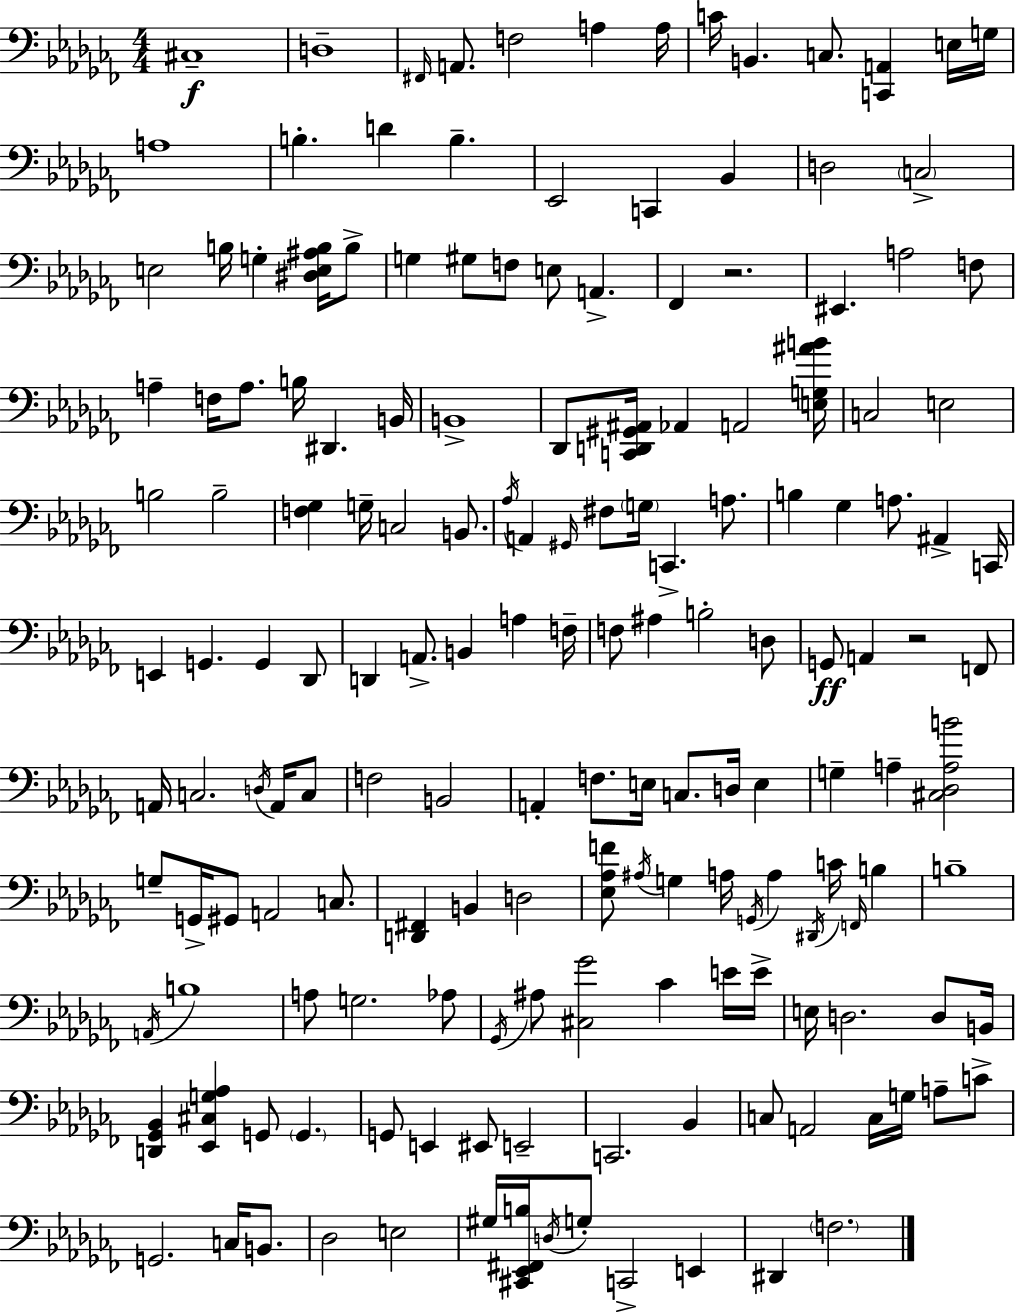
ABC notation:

X:1
T:
M:4/4
L:1/8
K:Abm clef=bass
!f!!tenuto!^C,8 | !tenuto!=D,8 | {^F,,/2} =A,,3/2 =F,4 =A,2 =A,/2 | =C/2 =B,,3 =C,3/2 [=C,,=A,,]2 =E,/2 =G,/2 |
=A,8 | .=B,3 =D2 !tenuto!=B,3 | E,,4 =C,,2 B,,2 | =D,4 !accent!=C,4 |
=E,4 =B,/2 .=G,2 [^D,=E,^A,=B,]/2 !accent!=B, | =G,2 ^G, =F, =E, !accent!=A,,3 | F,,2 z6 | ^E,,3 =A,4 =F, |
!tenuto!=A,2 =F,/2 =A,3/2 =B,/2 ^D,,3 =B,,/2 | !accent!=B,,8 | D,, [=C,,=D,,^G,,^A,,]/2 _A,,2 =A,,4 [=E,=G,^A=B]/2 | =C,4 =E,4 |
=B,4 !tenuto!=B,4 | [=F,G,]2 !tenuto!=G,/2 =C,4 =B,,3/2 | {/A,/2} =A,,2 {^G,,/2} ^F, =G,/2 !accent!=C,,3 =A,3/2 | =B,2 G,2 =A,3/2 !accent!^A,,2 =C,,/2 |
=E,,2 =G,,3 =G,,2 D,, | =D,,2 !accent!=A,,3/2 =B,,2 =A,2 !tenuto!=F,/2 | =F, ^A,2 .=B,4 =D, | !ff!=G,, =A,,2 z4 =F,, |
=A,,/2 =C,6 {/=D,/2} =A,,/2 =C, | =F,4 =B,,4 | .=A,,2 =F,3/2 =E,/2 =C,3/2 =D,/2 =E,2 | !tenuto!=G,2 !tenuto!=A,2 [^C,D,=A,=B]4 |
!tenuto!=G, !accent!=G,,/2 ^G,, =A,,4 =C,3/2 | [=D,,^F,,]2 =B,,2 =D,4 | [E,A,=F] {/^A,/2} =G,2 =A,/2 {/=G,,/2} =A,2 {/^D,,/2} =C/2 {=F,,/2} =B,2 | !tenuto!=B,8 |
{/=A,,/2} =B,8 | =A, =G,6 _A, | {/G,,/2} ^A, [^C,G]4 _C2 =E/2 !accent!=E/2 | =E,/2 =D,6 =D, =B,,/2 |
[=D,,G,,B,,]2 [E,,^C,=G,A,]2 =G,, =G,,3 | =G,, =E,,2 ^E,, !tenuto!=E,,4 | =C,,6 B,,2 | =C, =A,,4 =C,/2 =G,/2 !tenuto!=A, !accent!=C |
=G,,6 =C,/2 =B,,3/2 | D,4 =E,4 | ^G,/2 [^C,,E,,^F,,=B,]/2 {/=D,/2} .=G, !accent!=C,,4 =E,,2 | ^D,,2 =F,6 |]